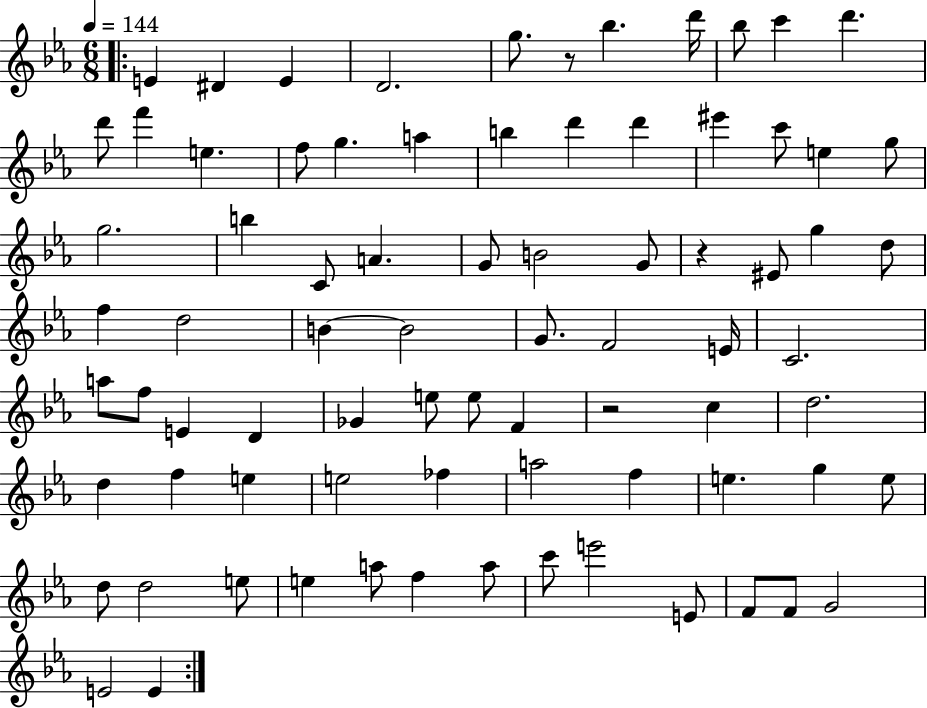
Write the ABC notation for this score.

X:1
T:
M:6/8
L:1/8
Q:1/4=144
K:Eb
|: =E2 ^D2 =E2 | D6 | g3/2 z b3 d'/2 | b c'2 d'3 |
d' f'2 =e3 | f g3 =a2 | =b2 d'2 d'2 | ^e'2 c' =e2 g |
g6 | =b2 C =A3 | G =B4 G | z2 ^E g2 d |
f2 d4 | =B2- =B4 | G3/2 F4 =E/2 | C6 |
=a f =E2 D2 | _G2 =e =e F2 | z4 c2 | d6 |
d2 f2 =e2 | =e4 _f2 | =a4 f2 | =e3 g2 =e |
d d4 =e | =e2 =a f2 =a | c' =e'4 =E | F F G4 |
=E4 =E2 :|